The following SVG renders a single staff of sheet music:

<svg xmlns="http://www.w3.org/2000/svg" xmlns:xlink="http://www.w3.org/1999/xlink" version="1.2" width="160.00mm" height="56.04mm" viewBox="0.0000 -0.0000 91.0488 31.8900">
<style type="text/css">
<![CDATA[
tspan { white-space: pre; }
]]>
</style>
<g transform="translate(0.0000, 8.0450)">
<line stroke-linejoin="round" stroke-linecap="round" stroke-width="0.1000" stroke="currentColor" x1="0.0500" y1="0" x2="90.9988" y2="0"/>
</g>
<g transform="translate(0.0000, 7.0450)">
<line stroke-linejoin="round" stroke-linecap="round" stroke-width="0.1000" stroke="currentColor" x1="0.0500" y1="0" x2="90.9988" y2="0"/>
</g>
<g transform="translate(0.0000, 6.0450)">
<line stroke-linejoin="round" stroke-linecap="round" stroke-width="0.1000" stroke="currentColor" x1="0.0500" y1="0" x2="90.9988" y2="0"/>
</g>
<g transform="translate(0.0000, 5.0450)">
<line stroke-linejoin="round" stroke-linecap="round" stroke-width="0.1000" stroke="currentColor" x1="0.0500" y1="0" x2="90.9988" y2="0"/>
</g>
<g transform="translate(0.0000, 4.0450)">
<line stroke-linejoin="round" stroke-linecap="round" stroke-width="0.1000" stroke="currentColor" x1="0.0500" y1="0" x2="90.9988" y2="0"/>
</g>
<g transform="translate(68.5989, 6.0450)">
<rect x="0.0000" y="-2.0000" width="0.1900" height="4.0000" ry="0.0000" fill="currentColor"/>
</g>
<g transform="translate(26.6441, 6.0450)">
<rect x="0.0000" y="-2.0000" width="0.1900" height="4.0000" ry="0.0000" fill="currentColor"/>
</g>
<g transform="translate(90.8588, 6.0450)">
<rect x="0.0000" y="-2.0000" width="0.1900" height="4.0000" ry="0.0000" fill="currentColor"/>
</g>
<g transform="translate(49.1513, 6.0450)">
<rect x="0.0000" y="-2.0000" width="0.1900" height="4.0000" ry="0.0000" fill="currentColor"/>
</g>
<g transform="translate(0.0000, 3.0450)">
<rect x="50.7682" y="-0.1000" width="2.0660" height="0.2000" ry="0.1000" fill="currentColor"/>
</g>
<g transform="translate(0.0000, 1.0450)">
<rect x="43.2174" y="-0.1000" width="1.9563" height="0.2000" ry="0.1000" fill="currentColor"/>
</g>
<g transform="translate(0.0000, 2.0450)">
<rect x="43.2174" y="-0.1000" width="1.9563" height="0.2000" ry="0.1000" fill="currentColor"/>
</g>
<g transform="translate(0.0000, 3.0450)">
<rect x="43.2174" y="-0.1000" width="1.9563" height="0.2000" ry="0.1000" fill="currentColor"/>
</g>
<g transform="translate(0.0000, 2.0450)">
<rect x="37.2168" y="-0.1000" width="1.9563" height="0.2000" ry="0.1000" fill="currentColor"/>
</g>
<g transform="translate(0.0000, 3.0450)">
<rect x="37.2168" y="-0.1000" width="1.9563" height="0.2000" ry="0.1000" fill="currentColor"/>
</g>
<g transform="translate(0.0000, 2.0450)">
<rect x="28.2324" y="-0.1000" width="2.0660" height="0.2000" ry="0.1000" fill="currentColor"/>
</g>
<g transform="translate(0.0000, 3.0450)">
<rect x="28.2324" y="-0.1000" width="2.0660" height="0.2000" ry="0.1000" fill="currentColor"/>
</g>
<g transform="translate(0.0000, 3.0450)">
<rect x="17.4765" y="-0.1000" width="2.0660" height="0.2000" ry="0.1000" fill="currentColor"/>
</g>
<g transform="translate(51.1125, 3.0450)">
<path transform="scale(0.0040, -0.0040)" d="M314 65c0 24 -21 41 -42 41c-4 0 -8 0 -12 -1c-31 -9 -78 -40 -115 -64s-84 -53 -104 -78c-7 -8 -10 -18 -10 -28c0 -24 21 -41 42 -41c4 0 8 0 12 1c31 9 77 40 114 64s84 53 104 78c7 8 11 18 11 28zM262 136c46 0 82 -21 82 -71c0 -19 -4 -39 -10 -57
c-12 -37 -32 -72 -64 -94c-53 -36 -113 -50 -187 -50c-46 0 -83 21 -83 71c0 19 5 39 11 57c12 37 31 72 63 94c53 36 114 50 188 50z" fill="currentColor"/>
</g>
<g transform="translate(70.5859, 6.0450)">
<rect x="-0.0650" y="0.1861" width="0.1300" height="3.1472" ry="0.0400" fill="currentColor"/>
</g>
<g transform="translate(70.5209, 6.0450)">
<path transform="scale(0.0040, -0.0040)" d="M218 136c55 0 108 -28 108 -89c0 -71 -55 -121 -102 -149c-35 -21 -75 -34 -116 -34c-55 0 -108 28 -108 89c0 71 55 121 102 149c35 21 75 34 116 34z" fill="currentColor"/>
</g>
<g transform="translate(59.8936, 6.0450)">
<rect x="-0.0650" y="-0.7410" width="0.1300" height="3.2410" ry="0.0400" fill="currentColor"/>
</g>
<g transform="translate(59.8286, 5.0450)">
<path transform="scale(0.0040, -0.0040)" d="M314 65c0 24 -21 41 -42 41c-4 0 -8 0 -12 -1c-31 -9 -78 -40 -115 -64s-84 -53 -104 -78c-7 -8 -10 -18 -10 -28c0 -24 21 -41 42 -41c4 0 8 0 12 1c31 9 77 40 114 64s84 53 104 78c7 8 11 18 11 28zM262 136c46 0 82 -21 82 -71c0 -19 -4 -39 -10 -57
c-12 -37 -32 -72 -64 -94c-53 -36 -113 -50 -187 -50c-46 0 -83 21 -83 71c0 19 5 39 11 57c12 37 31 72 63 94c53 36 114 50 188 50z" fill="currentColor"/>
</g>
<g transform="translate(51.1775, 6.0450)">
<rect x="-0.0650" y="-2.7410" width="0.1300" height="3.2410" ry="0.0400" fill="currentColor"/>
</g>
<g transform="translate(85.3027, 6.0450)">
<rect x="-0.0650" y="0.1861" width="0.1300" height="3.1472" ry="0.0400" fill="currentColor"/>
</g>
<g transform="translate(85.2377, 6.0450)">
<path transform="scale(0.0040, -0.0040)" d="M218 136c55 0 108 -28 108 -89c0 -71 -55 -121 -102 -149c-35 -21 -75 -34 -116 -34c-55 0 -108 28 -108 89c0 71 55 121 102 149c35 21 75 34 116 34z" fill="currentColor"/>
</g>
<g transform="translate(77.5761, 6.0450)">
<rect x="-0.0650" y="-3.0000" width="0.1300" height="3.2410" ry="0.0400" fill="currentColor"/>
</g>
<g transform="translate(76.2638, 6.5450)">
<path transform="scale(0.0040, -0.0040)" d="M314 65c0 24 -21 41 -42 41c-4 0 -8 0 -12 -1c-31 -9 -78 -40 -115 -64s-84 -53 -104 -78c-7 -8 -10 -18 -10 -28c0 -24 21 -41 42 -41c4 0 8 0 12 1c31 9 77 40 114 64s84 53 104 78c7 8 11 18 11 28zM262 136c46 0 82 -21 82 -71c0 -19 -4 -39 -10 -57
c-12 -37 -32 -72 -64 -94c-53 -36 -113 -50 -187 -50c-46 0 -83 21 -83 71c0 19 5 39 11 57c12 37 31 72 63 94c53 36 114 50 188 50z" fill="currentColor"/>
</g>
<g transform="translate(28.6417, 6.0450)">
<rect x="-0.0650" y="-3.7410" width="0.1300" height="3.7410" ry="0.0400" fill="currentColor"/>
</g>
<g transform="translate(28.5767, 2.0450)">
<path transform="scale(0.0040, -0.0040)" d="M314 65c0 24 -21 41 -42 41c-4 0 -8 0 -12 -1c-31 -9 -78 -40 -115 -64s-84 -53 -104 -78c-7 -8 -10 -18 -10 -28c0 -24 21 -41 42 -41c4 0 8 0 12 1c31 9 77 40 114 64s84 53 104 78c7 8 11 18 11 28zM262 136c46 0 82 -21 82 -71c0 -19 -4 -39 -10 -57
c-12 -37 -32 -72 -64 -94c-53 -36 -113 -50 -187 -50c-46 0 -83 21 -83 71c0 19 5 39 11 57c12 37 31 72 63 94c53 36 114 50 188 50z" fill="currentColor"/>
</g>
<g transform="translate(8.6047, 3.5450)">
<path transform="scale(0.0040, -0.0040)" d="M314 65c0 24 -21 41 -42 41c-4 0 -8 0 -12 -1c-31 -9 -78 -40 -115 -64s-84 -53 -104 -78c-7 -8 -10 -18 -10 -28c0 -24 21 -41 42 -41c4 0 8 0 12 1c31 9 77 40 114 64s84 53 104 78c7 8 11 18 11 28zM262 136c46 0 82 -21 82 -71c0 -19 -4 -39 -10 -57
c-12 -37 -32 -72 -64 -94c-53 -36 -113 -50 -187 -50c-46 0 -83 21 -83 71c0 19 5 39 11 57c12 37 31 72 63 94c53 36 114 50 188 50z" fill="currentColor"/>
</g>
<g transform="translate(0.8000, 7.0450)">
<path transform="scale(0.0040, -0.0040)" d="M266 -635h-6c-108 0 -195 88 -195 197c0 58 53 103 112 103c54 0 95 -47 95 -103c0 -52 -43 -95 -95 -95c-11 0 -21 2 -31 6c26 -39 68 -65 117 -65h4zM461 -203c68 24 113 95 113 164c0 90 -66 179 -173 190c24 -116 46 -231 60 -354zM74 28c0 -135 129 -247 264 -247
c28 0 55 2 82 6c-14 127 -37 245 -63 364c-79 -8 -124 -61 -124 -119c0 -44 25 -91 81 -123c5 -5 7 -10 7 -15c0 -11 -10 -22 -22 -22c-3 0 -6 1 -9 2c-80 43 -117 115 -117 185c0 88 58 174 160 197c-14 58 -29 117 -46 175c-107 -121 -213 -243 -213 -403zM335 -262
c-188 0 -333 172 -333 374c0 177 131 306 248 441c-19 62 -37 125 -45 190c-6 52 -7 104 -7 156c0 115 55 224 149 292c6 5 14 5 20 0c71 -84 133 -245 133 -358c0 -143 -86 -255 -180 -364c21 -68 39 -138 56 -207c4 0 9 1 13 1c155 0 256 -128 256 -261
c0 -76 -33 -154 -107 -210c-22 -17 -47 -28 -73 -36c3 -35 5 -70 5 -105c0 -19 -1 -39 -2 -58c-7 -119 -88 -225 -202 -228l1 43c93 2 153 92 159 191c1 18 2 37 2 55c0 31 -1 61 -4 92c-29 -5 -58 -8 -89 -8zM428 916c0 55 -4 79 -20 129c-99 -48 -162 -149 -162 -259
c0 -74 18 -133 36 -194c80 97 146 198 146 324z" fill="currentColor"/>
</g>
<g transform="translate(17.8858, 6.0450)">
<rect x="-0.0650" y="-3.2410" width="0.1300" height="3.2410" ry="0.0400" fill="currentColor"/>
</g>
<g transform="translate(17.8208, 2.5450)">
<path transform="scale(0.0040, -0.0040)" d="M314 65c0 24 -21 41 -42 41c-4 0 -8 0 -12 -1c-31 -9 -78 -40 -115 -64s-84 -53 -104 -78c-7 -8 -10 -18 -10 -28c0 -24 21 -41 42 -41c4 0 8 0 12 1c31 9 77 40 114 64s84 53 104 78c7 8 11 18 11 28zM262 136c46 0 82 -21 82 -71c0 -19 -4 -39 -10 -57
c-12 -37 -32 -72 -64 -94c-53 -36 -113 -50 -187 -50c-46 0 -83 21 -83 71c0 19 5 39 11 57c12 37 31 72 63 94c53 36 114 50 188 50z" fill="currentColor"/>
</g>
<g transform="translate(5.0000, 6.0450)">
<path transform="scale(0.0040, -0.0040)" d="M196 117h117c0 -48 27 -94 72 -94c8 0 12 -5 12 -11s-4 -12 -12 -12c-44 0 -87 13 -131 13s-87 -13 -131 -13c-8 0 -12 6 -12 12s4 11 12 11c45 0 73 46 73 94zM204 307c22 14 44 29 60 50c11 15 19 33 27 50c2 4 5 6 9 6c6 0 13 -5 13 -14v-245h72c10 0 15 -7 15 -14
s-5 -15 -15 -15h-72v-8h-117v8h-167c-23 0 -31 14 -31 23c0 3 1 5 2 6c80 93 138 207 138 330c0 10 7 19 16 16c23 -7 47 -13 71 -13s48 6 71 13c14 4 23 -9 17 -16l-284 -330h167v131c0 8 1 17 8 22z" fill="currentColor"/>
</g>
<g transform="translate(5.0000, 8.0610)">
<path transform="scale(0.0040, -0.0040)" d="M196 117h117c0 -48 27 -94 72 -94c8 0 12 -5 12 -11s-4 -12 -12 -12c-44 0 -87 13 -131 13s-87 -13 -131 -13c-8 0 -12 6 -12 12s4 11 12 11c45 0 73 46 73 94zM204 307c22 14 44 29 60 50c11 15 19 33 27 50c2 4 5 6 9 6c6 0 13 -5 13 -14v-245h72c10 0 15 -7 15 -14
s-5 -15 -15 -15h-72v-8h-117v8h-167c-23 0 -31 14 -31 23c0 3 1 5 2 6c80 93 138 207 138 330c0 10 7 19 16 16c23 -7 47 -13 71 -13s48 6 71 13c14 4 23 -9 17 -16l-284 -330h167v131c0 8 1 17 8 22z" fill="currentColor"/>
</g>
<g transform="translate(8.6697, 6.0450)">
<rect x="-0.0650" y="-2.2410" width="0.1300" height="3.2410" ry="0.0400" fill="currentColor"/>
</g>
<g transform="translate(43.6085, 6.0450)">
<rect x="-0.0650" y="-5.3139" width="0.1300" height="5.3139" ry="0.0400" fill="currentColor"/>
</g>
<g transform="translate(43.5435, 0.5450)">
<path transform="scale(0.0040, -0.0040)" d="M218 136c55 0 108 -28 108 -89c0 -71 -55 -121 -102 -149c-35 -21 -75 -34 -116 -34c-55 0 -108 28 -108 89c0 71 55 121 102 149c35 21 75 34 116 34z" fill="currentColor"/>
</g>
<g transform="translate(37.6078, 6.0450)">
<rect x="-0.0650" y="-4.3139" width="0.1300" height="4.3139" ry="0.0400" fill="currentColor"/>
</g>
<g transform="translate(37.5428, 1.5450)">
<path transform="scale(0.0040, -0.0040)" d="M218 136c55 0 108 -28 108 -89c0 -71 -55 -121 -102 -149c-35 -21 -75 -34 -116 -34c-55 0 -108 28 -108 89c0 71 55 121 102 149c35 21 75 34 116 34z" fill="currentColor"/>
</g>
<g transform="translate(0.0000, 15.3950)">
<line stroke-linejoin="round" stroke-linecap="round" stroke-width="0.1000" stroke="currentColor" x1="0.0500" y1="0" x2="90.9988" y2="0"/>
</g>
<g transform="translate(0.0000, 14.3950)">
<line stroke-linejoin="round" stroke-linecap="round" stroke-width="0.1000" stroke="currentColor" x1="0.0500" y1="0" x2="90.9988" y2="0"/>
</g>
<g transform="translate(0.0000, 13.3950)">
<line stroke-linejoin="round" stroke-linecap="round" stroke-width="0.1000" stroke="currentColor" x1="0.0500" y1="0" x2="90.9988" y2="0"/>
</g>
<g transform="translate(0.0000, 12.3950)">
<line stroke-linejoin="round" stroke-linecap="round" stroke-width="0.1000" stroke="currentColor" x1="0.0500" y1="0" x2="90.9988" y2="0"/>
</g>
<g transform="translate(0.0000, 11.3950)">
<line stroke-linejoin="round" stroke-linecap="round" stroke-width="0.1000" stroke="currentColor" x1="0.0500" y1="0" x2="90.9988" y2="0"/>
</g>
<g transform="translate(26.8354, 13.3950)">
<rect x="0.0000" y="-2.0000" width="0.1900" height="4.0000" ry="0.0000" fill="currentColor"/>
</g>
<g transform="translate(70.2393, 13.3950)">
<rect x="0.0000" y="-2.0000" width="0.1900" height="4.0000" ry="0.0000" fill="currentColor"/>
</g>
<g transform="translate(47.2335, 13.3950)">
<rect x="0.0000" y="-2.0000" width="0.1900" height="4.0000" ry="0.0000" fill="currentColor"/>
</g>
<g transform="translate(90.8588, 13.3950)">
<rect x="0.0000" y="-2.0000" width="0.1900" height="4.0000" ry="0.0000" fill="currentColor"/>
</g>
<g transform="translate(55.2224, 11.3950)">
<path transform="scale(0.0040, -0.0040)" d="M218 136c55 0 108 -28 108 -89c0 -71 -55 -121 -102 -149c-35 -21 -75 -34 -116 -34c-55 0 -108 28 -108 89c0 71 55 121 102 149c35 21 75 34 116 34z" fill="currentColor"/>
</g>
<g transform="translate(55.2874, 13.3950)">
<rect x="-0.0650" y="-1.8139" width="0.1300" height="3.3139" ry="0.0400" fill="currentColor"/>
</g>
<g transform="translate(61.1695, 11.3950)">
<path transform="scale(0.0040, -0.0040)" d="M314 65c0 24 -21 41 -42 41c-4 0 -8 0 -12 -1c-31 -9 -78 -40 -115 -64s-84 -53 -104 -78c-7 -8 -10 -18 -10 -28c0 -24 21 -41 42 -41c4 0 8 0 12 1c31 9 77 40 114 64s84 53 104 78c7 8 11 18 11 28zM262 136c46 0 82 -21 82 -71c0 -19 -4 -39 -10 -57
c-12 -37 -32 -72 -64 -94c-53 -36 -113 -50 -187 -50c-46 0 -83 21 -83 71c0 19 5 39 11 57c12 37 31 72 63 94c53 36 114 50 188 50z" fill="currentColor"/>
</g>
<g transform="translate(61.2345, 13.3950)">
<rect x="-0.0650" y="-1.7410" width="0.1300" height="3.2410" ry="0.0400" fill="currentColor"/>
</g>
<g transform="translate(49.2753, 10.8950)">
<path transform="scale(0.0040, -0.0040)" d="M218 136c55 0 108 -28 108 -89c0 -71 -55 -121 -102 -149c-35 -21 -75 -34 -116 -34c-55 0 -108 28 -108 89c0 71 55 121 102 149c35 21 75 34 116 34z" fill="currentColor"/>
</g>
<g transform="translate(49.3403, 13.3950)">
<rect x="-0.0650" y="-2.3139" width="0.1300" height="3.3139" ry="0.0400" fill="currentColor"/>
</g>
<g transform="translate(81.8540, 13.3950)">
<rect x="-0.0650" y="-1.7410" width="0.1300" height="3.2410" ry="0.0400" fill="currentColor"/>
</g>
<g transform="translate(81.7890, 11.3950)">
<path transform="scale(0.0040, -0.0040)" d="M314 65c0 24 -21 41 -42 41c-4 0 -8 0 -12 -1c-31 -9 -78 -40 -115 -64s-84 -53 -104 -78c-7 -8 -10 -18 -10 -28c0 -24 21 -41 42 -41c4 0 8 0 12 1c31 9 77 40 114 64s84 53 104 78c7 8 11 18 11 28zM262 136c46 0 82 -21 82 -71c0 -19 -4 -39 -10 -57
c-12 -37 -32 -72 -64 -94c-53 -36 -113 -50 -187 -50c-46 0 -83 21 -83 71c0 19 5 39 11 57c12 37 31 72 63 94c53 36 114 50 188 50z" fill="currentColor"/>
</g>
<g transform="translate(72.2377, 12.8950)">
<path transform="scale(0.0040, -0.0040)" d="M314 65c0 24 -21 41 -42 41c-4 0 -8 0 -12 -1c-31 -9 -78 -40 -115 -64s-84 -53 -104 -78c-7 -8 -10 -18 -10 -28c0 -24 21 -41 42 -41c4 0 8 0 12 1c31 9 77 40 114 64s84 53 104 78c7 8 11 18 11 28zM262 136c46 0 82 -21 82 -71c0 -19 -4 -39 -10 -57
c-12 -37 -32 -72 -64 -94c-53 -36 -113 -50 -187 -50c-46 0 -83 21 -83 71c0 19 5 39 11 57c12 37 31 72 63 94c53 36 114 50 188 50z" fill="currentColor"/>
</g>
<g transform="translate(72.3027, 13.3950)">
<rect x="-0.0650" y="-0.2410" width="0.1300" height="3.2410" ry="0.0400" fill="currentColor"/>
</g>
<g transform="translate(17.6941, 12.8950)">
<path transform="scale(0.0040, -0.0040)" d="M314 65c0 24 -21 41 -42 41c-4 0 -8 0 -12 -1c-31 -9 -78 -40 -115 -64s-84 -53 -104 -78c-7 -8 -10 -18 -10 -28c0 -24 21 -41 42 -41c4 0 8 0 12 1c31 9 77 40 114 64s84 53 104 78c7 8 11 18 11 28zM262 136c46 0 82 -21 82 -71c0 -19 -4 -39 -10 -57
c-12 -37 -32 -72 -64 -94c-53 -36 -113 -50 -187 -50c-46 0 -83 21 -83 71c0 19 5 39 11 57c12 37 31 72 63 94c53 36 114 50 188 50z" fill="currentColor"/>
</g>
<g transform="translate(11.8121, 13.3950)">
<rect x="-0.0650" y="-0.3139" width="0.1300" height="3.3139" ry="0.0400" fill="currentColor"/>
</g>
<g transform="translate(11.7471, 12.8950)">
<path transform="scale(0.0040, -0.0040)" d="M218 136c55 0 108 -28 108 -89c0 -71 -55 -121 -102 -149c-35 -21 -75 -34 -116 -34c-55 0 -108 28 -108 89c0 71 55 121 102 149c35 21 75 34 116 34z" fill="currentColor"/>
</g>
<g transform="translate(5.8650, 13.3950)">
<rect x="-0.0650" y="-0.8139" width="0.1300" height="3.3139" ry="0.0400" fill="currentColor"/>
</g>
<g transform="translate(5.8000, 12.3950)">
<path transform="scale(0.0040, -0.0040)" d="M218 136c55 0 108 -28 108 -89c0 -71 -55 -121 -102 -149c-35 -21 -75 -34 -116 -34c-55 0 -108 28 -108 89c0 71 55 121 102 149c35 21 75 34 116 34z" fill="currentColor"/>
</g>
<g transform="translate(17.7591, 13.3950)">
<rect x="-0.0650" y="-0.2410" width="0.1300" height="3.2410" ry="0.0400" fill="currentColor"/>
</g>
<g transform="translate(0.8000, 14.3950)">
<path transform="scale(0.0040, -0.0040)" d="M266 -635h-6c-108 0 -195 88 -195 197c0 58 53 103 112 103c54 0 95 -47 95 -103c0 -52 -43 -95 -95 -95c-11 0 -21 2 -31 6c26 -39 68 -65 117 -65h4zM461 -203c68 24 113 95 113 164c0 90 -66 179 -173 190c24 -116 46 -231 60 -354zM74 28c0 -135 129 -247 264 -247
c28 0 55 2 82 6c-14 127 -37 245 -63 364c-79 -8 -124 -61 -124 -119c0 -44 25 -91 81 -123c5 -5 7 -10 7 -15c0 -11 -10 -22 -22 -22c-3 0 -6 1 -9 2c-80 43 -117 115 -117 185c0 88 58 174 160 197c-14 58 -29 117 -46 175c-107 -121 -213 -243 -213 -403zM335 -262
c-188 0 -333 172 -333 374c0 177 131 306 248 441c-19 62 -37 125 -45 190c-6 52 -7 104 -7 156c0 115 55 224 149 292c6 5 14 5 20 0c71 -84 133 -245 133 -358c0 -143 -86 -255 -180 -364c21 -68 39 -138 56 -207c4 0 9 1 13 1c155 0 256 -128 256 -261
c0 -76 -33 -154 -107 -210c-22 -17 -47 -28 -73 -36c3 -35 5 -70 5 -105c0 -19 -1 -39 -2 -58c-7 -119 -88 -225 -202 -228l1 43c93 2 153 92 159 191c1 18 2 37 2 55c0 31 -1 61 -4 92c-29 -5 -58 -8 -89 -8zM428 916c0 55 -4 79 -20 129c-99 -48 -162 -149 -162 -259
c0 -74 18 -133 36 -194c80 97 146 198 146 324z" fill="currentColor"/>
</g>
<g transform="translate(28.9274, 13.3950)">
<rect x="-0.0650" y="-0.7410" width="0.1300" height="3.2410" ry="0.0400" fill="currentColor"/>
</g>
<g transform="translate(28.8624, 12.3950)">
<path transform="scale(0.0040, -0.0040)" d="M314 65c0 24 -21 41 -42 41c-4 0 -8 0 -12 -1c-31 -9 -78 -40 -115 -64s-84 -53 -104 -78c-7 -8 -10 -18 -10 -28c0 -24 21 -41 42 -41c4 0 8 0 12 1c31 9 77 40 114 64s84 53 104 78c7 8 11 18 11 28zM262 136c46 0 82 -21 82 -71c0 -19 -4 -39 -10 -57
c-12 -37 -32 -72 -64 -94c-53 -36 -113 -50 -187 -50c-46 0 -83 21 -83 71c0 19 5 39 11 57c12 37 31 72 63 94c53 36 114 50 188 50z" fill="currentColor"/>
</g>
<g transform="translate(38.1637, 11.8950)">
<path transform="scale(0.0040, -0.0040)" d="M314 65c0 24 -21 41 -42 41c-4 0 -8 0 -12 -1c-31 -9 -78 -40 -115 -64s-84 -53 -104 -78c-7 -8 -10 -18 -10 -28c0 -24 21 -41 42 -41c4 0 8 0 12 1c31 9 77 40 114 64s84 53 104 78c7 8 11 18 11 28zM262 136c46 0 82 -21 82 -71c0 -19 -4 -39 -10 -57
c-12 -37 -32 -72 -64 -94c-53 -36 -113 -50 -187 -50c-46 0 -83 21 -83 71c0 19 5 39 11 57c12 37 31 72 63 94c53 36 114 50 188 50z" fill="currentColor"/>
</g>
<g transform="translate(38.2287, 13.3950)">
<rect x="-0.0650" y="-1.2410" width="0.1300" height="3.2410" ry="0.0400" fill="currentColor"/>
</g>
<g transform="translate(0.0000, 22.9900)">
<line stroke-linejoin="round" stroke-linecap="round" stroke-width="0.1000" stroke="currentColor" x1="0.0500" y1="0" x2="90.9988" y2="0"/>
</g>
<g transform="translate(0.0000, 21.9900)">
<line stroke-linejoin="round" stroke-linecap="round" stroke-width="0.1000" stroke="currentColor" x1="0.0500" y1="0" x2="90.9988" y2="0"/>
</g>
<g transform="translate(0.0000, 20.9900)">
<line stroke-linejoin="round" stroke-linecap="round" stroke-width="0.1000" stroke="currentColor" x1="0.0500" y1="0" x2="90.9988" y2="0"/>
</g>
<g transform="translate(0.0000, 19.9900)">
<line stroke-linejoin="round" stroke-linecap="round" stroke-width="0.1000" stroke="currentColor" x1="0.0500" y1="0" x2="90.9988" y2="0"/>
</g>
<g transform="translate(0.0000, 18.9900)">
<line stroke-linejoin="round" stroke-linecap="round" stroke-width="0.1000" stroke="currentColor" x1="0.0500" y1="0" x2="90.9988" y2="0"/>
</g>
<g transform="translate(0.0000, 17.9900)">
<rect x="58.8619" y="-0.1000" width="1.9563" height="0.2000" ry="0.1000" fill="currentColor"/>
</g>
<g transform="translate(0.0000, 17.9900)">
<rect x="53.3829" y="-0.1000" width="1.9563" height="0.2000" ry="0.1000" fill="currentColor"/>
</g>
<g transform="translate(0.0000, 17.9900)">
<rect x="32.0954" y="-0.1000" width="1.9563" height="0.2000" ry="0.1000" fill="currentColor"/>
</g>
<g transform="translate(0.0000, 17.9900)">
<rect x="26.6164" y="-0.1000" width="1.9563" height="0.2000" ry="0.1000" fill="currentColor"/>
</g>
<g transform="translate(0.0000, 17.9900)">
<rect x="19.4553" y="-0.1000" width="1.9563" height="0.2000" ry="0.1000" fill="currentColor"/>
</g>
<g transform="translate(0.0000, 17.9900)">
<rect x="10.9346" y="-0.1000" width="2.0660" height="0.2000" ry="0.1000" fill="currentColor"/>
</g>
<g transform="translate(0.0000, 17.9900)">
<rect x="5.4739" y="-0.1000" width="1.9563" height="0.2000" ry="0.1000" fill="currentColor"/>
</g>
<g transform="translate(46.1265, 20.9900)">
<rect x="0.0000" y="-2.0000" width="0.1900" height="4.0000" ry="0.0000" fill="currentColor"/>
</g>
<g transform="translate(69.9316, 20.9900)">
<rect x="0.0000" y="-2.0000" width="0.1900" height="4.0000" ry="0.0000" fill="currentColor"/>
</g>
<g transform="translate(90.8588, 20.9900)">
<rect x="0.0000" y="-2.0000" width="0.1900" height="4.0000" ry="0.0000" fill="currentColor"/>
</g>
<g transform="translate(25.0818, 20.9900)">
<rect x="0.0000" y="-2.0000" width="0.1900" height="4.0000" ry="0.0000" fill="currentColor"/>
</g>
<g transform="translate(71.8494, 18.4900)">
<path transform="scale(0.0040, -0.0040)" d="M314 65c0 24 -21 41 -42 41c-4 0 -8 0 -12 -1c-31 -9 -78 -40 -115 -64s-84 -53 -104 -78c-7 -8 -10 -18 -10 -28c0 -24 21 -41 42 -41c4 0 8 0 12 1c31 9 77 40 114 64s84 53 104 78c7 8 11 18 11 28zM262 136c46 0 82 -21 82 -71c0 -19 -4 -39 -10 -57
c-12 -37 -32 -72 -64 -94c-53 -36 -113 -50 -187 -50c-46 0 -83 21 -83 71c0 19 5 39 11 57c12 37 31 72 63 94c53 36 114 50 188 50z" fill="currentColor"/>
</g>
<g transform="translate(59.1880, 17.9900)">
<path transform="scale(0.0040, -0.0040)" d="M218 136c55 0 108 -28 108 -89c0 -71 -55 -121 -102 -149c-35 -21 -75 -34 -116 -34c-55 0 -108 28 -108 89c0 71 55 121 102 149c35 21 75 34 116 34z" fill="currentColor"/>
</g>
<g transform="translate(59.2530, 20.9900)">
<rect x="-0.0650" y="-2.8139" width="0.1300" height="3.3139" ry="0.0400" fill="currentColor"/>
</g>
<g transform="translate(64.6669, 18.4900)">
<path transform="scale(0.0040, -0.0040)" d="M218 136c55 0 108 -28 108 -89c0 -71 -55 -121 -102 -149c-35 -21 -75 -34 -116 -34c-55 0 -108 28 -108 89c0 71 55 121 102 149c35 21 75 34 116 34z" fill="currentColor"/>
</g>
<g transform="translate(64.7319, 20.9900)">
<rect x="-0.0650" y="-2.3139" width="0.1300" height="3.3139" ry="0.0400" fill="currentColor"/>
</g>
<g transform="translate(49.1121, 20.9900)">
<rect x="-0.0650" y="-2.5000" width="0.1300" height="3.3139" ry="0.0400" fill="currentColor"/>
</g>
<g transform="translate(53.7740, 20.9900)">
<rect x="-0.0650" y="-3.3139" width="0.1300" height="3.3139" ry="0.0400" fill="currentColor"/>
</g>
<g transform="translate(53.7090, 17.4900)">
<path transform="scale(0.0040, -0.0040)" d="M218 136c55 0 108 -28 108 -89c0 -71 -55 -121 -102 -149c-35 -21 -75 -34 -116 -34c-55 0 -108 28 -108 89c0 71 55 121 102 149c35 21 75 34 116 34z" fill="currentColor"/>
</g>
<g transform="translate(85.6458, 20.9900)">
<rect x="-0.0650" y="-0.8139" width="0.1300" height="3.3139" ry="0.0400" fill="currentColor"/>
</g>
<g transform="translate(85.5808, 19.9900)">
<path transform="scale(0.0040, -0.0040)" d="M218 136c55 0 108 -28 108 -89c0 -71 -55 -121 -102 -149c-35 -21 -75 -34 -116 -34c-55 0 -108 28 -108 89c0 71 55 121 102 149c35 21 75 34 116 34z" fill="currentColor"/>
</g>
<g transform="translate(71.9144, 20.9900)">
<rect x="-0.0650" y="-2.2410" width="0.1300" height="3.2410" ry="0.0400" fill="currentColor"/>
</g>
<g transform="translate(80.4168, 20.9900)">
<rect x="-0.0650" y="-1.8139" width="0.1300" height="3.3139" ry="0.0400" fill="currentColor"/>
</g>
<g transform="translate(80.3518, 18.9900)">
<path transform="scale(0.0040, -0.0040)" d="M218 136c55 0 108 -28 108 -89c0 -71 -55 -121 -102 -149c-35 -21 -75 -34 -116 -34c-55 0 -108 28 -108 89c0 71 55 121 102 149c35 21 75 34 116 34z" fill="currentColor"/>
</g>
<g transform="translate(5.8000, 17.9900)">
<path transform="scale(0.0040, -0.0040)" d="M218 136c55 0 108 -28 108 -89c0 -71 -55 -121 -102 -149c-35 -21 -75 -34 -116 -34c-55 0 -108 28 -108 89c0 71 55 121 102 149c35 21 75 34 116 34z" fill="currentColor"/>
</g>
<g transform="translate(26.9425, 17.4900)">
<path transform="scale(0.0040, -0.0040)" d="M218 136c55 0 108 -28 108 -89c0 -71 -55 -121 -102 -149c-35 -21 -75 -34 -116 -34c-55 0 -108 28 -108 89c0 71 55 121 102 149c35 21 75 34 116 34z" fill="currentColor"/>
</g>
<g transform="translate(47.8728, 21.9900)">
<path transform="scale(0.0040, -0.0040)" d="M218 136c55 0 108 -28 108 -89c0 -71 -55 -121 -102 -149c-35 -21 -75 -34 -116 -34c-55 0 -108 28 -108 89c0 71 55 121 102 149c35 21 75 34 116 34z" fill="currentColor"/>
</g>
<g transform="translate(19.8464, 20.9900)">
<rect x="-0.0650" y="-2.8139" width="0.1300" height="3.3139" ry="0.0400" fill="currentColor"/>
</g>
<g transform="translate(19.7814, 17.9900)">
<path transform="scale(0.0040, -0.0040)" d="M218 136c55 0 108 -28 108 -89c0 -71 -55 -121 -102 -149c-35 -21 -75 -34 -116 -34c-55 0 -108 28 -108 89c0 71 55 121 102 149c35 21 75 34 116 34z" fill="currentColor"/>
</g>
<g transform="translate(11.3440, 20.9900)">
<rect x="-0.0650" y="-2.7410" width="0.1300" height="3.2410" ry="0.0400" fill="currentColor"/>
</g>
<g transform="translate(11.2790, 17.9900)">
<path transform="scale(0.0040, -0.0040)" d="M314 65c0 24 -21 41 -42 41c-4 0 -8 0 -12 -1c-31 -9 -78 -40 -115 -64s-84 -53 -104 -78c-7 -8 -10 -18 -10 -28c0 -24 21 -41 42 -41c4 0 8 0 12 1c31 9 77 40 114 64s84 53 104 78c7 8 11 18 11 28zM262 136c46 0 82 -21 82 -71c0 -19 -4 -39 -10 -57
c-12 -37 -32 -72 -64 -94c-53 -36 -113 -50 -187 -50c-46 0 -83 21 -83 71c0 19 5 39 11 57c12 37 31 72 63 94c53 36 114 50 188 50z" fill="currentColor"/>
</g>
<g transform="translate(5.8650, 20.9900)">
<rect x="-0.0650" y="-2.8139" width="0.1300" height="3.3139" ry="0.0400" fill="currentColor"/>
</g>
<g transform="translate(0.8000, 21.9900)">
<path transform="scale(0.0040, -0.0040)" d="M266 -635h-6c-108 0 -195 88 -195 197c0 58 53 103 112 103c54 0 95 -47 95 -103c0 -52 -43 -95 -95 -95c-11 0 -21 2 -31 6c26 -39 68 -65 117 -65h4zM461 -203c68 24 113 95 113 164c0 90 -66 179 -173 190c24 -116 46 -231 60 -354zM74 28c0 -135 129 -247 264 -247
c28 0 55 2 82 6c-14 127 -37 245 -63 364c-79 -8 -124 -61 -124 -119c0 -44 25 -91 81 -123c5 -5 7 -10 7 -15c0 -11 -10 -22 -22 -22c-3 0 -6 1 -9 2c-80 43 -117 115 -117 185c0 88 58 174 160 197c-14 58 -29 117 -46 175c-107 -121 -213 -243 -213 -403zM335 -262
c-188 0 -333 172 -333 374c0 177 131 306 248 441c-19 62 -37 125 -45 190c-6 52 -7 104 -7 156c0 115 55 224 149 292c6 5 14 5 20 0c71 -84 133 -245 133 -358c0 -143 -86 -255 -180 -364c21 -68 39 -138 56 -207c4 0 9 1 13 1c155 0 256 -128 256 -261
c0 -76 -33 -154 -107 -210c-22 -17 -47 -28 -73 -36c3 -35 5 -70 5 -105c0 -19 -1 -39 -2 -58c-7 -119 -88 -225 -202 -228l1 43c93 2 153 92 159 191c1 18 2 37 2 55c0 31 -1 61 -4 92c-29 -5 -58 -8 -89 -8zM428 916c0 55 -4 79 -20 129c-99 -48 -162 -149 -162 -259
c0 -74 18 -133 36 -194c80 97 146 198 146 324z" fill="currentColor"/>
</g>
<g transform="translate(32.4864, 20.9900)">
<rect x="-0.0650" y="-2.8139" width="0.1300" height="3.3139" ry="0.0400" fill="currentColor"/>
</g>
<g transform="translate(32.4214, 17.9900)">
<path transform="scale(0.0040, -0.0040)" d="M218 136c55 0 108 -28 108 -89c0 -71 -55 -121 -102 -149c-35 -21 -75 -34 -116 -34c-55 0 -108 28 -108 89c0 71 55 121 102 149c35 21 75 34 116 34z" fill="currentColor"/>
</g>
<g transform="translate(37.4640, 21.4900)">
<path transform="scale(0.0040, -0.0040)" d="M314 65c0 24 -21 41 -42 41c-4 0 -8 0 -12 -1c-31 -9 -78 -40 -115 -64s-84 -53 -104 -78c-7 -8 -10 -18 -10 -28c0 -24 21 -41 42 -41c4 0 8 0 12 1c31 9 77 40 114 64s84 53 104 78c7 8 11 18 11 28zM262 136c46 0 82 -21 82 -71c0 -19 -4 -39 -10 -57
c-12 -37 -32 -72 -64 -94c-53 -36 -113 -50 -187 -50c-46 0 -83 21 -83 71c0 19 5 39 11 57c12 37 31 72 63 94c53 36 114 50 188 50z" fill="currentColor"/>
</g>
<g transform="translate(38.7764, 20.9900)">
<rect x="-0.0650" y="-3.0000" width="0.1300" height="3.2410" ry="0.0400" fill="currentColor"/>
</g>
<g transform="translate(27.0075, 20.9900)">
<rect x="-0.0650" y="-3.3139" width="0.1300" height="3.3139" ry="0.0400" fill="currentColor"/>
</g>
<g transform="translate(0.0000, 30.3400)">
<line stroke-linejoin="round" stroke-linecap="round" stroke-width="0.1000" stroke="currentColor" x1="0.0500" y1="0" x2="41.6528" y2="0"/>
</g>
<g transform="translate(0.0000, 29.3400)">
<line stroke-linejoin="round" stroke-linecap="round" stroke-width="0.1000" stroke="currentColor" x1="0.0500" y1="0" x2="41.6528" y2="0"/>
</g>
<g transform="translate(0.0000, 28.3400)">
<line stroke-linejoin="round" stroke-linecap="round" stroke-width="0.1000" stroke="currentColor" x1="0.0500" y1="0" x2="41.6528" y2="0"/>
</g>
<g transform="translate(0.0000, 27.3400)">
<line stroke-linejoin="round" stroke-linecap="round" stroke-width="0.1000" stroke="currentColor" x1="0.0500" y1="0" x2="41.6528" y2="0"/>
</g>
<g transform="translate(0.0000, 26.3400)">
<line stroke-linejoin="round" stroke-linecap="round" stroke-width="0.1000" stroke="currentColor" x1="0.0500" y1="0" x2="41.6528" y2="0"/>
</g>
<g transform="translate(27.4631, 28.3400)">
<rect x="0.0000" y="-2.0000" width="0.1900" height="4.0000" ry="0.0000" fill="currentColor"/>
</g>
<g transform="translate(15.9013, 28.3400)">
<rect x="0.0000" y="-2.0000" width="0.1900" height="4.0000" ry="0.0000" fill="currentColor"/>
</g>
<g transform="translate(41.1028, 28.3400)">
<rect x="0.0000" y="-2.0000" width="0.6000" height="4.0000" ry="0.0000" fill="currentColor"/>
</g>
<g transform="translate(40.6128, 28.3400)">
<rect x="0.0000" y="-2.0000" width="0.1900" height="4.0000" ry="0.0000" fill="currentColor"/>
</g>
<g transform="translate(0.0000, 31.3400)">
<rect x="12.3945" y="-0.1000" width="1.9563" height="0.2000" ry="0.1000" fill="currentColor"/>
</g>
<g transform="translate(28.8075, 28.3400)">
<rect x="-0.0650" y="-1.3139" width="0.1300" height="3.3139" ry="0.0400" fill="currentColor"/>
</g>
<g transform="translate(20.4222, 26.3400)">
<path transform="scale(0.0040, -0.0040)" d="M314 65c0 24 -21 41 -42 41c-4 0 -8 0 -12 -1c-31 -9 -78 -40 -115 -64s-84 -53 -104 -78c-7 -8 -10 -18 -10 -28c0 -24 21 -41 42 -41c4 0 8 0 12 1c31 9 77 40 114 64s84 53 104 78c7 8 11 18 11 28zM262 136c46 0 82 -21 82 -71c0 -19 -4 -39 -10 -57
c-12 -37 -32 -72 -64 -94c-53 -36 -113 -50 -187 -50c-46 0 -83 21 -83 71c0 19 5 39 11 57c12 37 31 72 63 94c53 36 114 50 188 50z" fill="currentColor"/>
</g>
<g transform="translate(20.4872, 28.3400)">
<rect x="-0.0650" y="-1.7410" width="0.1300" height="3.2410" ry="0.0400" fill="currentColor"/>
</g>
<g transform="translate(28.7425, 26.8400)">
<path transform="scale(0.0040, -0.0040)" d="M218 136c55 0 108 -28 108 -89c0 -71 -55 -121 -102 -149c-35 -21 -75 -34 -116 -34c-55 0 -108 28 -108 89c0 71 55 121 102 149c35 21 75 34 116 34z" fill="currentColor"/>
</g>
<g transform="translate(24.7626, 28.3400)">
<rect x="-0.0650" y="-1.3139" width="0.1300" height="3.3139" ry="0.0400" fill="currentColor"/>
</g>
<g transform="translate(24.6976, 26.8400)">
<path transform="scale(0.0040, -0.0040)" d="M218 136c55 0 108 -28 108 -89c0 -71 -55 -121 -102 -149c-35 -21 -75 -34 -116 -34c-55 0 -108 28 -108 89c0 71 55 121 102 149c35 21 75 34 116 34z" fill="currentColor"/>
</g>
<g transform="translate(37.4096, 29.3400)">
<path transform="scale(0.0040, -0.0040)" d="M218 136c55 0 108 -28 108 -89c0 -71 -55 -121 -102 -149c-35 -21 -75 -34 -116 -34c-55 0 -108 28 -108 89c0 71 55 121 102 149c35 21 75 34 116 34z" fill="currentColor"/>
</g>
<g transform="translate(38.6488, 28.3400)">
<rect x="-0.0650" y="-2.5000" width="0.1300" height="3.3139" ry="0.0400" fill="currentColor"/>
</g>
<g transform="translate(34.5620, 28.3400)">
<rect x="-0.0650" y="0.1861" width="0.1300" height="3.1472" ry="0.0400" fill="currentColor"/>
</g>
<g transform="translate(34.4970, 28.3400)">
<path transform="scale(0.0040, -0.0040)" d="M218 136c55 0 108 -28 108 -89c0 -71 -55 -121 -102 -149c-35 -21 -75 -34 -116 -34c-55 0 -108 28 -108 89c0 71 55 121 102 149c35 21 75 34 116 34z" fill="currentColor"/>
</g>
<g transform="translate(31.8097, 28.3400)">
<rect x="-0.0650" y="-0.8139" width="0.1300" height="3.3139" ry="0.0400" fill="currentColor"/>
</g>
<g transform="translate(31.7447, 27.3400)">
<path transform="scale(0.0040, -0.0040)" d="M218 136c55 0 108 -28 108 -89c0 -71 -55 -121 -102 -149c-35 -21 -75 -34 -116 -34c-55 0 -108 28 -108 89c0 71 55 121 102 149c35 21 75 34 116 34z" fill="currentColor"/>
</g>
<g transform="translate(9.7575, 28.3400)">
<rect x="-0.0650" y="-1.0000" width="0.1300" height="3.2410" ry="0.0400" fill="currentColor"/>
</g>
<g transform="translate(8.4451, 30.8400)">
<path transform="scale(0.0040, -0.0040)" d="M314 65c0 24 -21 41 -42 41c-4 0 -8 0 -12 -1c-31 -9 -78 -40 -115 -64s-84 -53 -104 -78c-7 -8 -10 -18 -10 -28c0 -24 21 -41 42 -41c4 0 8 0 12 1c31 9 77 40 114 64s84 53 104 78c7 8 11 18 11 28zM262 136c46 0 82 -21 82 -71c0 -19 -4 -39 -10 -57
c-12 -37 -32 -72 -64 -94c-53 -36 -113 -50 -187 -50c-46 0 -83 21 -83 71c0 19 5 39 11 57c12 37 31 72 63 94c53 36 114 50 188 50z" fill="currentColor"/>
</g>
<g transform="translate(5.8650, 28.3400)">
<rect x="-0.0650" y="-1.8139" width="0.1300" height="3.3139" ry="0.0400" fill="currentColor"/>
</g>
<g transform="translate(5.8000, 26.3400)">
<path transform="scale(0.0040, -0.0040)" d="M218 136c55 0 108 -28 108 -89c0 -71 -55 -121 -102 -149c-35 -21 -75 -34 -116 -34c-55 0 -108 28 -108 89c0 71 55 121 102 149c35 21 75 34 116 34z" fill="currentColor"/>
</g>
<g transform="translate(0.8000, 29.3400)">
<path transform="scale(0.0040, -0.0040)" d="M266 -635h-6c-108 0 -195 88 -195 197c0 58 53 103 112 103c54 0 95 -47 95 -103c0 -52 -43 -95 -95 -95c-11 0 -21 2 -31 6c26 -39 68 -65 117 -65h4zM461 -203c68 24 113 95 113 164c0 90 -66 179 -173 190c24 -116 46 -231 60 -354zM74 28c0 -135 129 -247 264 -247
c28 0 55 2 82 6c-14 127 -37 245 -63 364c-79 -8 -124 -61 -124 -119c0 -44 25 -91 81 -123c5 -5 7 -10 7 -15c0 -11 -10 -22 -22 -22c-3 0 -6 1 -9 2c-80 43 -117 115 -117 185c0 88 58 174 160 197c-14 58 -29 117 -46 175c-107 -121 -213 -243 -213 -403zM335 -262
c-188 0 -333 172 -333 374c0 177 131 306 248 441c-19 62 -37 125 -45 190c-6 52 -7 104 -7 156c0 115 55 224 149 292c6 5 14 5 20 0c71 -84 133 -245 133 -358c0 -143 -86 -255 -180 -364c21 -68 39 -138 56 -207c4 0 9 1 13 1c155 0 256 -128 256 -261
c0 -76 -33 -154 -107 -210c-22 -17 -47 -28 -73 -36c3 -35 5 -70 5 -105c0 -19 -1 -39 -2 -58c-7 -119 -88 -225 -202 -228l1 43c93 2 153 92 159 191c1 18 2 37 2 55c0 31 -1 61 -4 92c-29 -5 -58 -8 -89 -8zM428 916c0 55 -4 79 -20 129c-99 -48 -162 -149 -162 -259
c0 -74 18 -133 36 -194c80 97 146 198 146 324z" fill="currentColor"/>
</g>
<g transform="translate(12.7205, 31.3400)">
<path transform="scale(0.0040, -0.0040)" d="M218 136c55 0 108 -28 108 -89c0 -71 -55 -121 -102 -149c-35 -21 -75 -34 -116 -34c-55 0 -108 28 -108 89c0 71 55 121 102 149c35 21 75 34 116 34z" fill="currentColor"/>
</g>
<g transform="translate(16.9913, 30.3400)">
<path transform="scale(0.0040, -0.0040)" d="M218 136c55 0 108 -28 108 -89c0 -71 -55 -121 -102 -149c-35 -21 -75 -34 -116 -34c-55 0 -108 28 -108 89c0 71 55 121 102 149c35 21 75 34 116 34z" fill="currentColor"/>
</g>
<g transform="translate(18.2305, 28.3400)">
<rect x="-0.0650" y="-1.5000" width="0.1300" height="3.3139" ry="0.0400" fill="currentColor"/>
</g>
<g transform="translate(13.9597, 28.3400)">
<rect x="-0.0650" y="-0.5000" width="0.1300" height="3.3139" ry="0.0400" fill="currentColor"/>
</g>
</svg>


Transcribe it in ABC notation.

X:1
T:
M:4/4
L:1/8
K:C
g4 b4 | c'4 d'2 f'2 | a4 d4 | B2 A4 B2 |
d2 c2 c4 | d4 e4 | g2 f2 f4 | c4 f4 |
a2 a4 a2 | b2 a2 A4 | G2 b2 a2 g2 | g4 f2 d2 |
f2 D4 C2 | E2 f4 e2 | e2 d2 B2 G2 |]